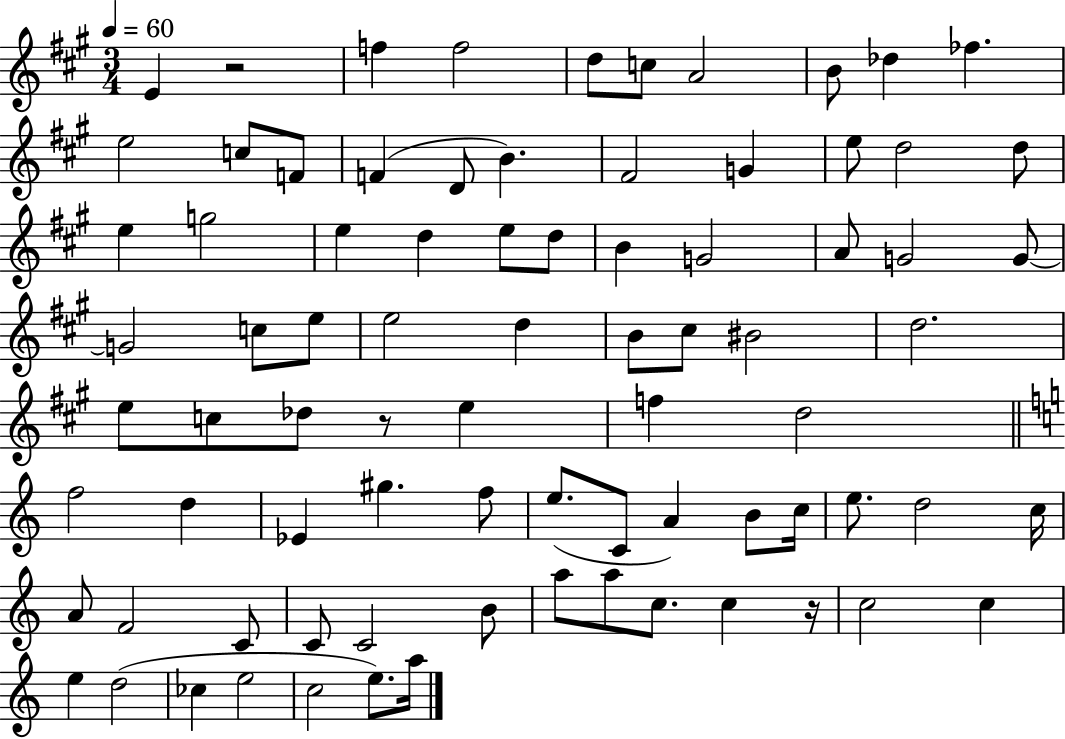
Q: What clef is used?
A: treble